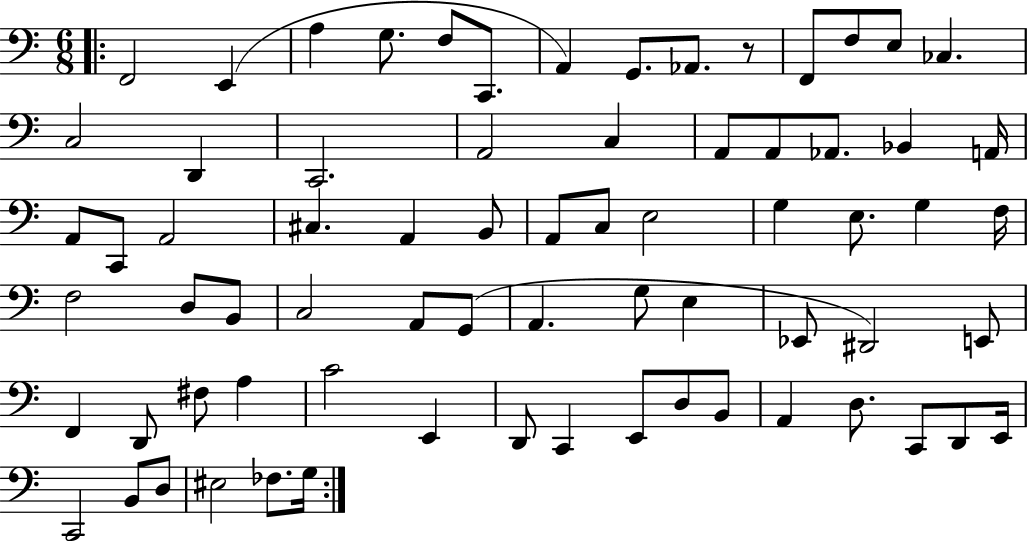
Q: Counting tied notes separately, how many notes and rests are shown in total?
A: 71